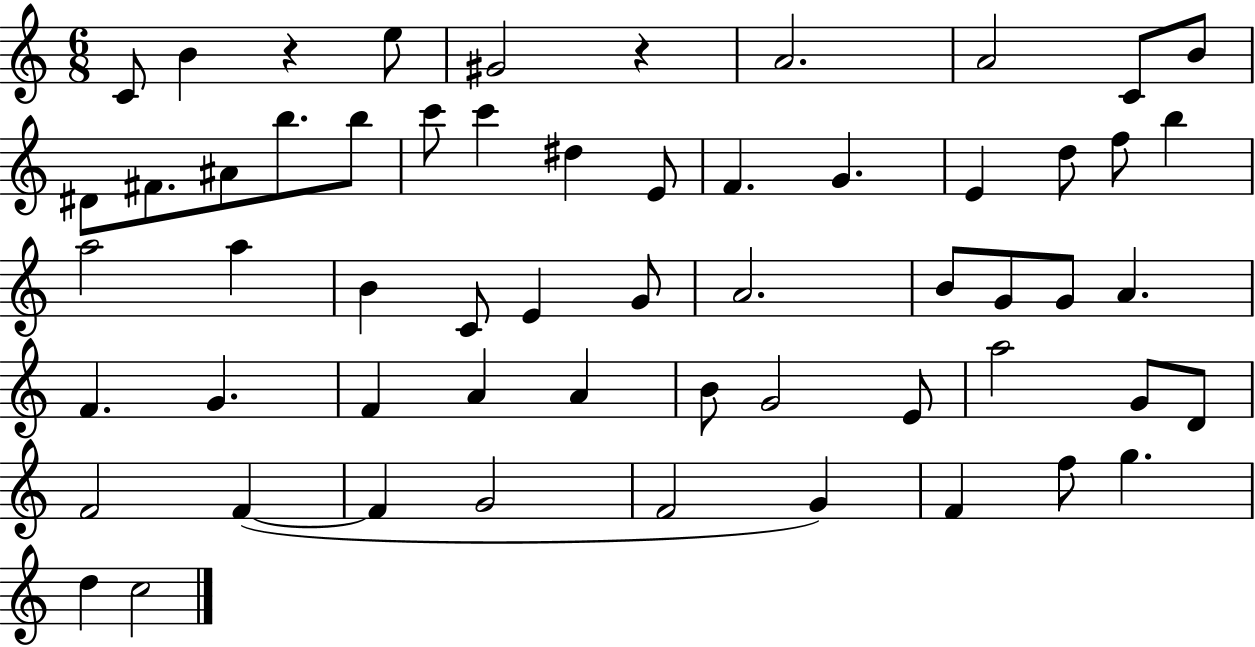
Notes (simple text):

C4/e B4/q R/q E5/e G#4/h R/q A4/h. A4/h C4/e B4/e D#4/e F#4/e. A#4/e B5/e. B5/e C6/e C6/q D#5/q E4/e F4/q. G4/q. E4/q D5/e F5/e B5/q A5/h A5/q B4/q C4/e E4/q G4/e A4/h. B4/e G4/e G4/e A4/q. F4/q. G4/q. F4/q A4/q A4/q B4/e G4/h E4/e A5/h G4/e D4/e F4/h F4/q F4/q G4/h F4/h G4/q F4/q F5/e G5/q. D5/q C5/h